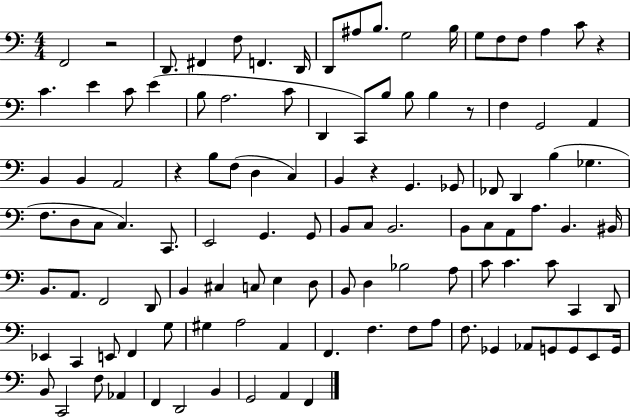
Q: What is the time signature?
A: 4/4